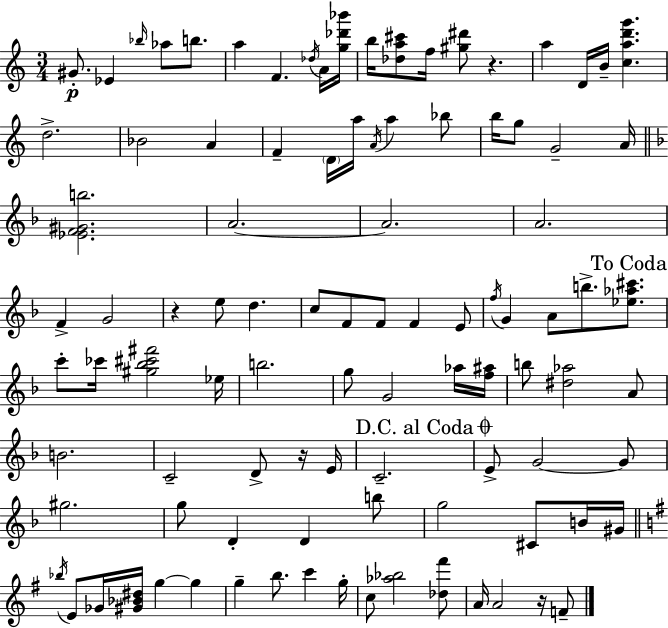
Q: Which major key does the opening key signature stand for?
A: C major